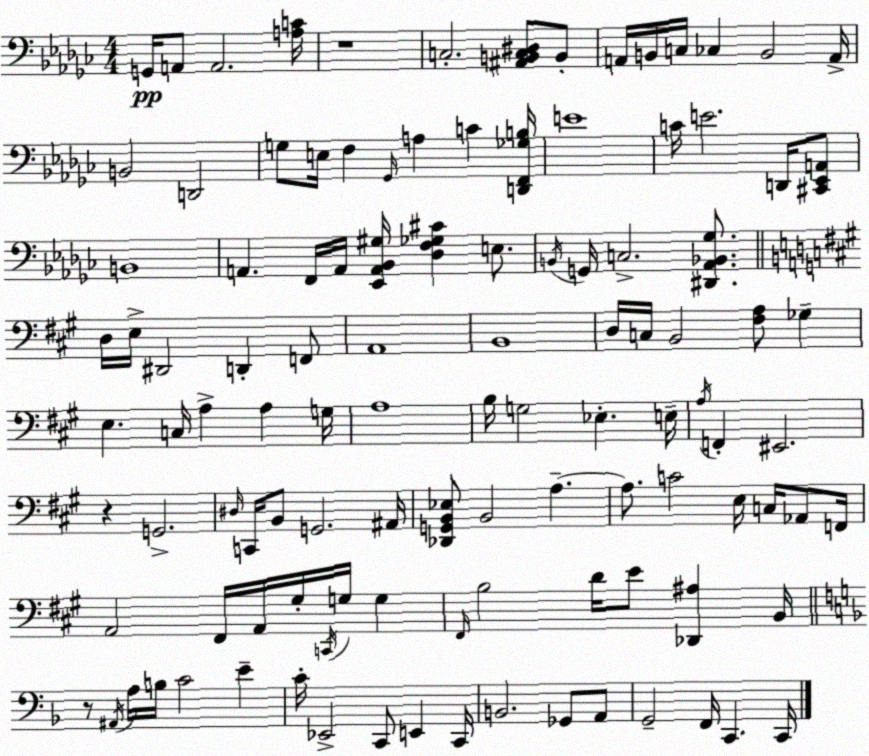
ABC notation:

X:1
T:
M:4/4
L:1/8
K:Ebm clef=bass
!pp!=G,,/2 =A,, =A,,6 [=A,=C]/2 | z8 | .=C,6 [^A,,=B,,=C,^D,] .=B,, | =A,,/2 =B,,/2 =C,/2 _C,2 =B,,4 !accent!=A,,/2 |
=B,,4 =D,,4 | =G, =E,/2 F,2 {_G,,/2} =A,2 =C2 [=D,,F,,_G,=B,]/2 | =E8 | =C/2 =E6 =D,,/2 [^C,,_E,,=A,,] |
=B,,8 | =A,,3 F,,/2 =A,,/2 [E,,=A,,B,,^G,]/2 [D,F,_G,^C]2 =E,3/2 | {/=B,,/2} =G,,/2 !accent!=C,6 [^D,,A,,_B,,_G,]3/2 ||
K:A clef=bass
D,/2 !accent!E,/2 ^D,,4 .=D,,2 =F,, | A,,8 | B,,8 | D,/2 =C,/2 B,,4 [F,A,] !tenuto!_G,2 |
E,3 =C,/2 !accent!A,2 A,2 =G,/2 | A,8 | B,/2 =G,4 ._E,3 !tenuto!=E,/2 | {/A,/2} .=F,,2 ^E,,6 |
z2 !accent!=G,,6 | {^D,/2} =C,,/2 B,, =G,,6 ^A,,/2 | [_D,,=G,,B,,_E,] B,,4 !tenuto!A,3- | A,3/2 =C4 E,/2 =C,/2 _A,, =F,,/2 |
A,,4 F,,/2 A,,/2 .G,/2 {/=C,,/2} =G,/2 =G,2 | {F,,/2} B,4 D/2 E [_D,,^A,]2 B,,/2 ||
K:F clef=bass
z {/^A,,/2} =A,/2 =B,/2 C4 !tenuto!E2 | .C/2 !accent!_E,,4 C,, =E,,2 C,,/2 | =B,,6 _G,, A,, | !tenuto!G,,4 F,,/2 C,,3 C,,/2 |]